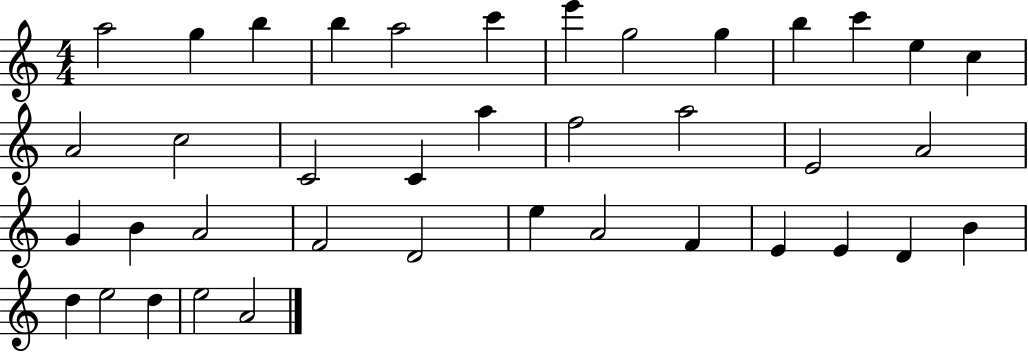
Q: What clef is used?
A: treble